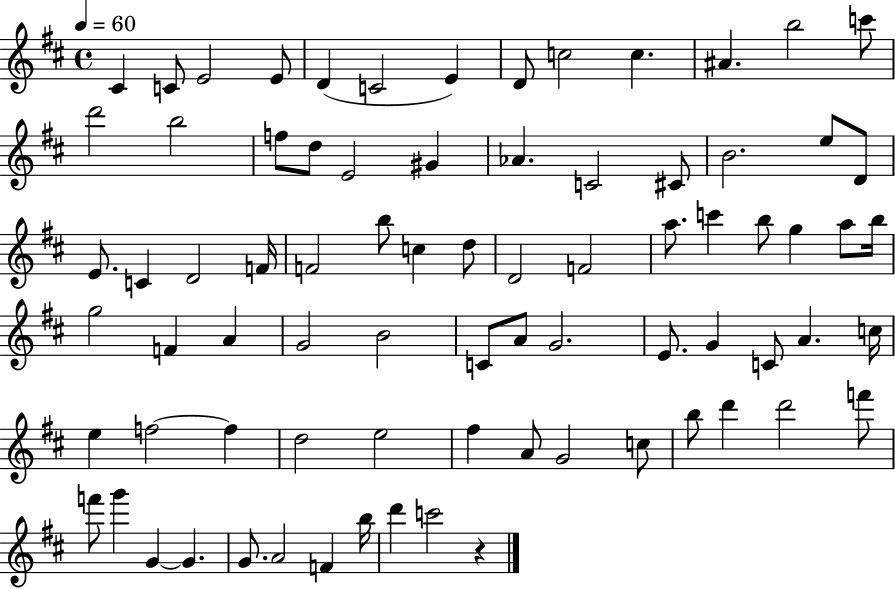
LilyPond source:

{
  \clef treble
  \time 4/4
  \defaultTimeSignature
  \key d \major
  \tempo 4 = 60
  cis'4 c'8 e'2 e'8 | d'4( c'2 e'4) | d'8 c''2 c''4. | ais'4. b''2 c'''8 | \break d'''2 b''2 | f''8 d''8 e'2 gis'4 | aes'4. c'2 cis'8 | b'2. e''8 d'8 | \break e'8. c'4 d'2 f'16 | f'2 b''8 c''4 d''8 | d'2 f'2 | a''8. c'''4 b''8 g''4 a''8 b''16 | \break g''2 f'4 a'4 | g'2 b'2 | c'8 a'8 g'2. | e'8. g'4 c'8 a'4. c''16 | \break e''4 f''2~ f''4 | d''2 e''2 | fis''4 a'8 g'2 c''8 | b''8 d'''4 d'''2 f'''8 | \break f'''8 g'''4 g'4~ g'4. | g'8. a'2 f'4 b''16 | d'''4 c'''2 r4 | \bar "|."
}